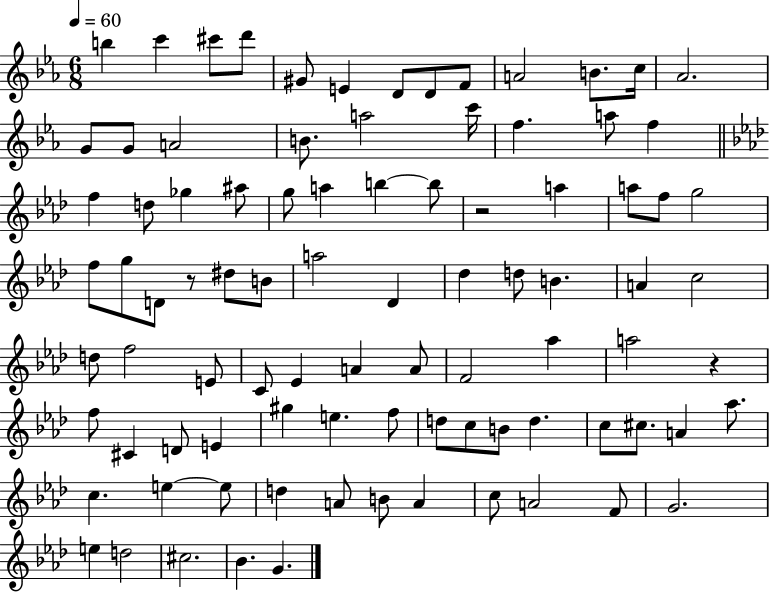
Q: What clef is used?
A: treble